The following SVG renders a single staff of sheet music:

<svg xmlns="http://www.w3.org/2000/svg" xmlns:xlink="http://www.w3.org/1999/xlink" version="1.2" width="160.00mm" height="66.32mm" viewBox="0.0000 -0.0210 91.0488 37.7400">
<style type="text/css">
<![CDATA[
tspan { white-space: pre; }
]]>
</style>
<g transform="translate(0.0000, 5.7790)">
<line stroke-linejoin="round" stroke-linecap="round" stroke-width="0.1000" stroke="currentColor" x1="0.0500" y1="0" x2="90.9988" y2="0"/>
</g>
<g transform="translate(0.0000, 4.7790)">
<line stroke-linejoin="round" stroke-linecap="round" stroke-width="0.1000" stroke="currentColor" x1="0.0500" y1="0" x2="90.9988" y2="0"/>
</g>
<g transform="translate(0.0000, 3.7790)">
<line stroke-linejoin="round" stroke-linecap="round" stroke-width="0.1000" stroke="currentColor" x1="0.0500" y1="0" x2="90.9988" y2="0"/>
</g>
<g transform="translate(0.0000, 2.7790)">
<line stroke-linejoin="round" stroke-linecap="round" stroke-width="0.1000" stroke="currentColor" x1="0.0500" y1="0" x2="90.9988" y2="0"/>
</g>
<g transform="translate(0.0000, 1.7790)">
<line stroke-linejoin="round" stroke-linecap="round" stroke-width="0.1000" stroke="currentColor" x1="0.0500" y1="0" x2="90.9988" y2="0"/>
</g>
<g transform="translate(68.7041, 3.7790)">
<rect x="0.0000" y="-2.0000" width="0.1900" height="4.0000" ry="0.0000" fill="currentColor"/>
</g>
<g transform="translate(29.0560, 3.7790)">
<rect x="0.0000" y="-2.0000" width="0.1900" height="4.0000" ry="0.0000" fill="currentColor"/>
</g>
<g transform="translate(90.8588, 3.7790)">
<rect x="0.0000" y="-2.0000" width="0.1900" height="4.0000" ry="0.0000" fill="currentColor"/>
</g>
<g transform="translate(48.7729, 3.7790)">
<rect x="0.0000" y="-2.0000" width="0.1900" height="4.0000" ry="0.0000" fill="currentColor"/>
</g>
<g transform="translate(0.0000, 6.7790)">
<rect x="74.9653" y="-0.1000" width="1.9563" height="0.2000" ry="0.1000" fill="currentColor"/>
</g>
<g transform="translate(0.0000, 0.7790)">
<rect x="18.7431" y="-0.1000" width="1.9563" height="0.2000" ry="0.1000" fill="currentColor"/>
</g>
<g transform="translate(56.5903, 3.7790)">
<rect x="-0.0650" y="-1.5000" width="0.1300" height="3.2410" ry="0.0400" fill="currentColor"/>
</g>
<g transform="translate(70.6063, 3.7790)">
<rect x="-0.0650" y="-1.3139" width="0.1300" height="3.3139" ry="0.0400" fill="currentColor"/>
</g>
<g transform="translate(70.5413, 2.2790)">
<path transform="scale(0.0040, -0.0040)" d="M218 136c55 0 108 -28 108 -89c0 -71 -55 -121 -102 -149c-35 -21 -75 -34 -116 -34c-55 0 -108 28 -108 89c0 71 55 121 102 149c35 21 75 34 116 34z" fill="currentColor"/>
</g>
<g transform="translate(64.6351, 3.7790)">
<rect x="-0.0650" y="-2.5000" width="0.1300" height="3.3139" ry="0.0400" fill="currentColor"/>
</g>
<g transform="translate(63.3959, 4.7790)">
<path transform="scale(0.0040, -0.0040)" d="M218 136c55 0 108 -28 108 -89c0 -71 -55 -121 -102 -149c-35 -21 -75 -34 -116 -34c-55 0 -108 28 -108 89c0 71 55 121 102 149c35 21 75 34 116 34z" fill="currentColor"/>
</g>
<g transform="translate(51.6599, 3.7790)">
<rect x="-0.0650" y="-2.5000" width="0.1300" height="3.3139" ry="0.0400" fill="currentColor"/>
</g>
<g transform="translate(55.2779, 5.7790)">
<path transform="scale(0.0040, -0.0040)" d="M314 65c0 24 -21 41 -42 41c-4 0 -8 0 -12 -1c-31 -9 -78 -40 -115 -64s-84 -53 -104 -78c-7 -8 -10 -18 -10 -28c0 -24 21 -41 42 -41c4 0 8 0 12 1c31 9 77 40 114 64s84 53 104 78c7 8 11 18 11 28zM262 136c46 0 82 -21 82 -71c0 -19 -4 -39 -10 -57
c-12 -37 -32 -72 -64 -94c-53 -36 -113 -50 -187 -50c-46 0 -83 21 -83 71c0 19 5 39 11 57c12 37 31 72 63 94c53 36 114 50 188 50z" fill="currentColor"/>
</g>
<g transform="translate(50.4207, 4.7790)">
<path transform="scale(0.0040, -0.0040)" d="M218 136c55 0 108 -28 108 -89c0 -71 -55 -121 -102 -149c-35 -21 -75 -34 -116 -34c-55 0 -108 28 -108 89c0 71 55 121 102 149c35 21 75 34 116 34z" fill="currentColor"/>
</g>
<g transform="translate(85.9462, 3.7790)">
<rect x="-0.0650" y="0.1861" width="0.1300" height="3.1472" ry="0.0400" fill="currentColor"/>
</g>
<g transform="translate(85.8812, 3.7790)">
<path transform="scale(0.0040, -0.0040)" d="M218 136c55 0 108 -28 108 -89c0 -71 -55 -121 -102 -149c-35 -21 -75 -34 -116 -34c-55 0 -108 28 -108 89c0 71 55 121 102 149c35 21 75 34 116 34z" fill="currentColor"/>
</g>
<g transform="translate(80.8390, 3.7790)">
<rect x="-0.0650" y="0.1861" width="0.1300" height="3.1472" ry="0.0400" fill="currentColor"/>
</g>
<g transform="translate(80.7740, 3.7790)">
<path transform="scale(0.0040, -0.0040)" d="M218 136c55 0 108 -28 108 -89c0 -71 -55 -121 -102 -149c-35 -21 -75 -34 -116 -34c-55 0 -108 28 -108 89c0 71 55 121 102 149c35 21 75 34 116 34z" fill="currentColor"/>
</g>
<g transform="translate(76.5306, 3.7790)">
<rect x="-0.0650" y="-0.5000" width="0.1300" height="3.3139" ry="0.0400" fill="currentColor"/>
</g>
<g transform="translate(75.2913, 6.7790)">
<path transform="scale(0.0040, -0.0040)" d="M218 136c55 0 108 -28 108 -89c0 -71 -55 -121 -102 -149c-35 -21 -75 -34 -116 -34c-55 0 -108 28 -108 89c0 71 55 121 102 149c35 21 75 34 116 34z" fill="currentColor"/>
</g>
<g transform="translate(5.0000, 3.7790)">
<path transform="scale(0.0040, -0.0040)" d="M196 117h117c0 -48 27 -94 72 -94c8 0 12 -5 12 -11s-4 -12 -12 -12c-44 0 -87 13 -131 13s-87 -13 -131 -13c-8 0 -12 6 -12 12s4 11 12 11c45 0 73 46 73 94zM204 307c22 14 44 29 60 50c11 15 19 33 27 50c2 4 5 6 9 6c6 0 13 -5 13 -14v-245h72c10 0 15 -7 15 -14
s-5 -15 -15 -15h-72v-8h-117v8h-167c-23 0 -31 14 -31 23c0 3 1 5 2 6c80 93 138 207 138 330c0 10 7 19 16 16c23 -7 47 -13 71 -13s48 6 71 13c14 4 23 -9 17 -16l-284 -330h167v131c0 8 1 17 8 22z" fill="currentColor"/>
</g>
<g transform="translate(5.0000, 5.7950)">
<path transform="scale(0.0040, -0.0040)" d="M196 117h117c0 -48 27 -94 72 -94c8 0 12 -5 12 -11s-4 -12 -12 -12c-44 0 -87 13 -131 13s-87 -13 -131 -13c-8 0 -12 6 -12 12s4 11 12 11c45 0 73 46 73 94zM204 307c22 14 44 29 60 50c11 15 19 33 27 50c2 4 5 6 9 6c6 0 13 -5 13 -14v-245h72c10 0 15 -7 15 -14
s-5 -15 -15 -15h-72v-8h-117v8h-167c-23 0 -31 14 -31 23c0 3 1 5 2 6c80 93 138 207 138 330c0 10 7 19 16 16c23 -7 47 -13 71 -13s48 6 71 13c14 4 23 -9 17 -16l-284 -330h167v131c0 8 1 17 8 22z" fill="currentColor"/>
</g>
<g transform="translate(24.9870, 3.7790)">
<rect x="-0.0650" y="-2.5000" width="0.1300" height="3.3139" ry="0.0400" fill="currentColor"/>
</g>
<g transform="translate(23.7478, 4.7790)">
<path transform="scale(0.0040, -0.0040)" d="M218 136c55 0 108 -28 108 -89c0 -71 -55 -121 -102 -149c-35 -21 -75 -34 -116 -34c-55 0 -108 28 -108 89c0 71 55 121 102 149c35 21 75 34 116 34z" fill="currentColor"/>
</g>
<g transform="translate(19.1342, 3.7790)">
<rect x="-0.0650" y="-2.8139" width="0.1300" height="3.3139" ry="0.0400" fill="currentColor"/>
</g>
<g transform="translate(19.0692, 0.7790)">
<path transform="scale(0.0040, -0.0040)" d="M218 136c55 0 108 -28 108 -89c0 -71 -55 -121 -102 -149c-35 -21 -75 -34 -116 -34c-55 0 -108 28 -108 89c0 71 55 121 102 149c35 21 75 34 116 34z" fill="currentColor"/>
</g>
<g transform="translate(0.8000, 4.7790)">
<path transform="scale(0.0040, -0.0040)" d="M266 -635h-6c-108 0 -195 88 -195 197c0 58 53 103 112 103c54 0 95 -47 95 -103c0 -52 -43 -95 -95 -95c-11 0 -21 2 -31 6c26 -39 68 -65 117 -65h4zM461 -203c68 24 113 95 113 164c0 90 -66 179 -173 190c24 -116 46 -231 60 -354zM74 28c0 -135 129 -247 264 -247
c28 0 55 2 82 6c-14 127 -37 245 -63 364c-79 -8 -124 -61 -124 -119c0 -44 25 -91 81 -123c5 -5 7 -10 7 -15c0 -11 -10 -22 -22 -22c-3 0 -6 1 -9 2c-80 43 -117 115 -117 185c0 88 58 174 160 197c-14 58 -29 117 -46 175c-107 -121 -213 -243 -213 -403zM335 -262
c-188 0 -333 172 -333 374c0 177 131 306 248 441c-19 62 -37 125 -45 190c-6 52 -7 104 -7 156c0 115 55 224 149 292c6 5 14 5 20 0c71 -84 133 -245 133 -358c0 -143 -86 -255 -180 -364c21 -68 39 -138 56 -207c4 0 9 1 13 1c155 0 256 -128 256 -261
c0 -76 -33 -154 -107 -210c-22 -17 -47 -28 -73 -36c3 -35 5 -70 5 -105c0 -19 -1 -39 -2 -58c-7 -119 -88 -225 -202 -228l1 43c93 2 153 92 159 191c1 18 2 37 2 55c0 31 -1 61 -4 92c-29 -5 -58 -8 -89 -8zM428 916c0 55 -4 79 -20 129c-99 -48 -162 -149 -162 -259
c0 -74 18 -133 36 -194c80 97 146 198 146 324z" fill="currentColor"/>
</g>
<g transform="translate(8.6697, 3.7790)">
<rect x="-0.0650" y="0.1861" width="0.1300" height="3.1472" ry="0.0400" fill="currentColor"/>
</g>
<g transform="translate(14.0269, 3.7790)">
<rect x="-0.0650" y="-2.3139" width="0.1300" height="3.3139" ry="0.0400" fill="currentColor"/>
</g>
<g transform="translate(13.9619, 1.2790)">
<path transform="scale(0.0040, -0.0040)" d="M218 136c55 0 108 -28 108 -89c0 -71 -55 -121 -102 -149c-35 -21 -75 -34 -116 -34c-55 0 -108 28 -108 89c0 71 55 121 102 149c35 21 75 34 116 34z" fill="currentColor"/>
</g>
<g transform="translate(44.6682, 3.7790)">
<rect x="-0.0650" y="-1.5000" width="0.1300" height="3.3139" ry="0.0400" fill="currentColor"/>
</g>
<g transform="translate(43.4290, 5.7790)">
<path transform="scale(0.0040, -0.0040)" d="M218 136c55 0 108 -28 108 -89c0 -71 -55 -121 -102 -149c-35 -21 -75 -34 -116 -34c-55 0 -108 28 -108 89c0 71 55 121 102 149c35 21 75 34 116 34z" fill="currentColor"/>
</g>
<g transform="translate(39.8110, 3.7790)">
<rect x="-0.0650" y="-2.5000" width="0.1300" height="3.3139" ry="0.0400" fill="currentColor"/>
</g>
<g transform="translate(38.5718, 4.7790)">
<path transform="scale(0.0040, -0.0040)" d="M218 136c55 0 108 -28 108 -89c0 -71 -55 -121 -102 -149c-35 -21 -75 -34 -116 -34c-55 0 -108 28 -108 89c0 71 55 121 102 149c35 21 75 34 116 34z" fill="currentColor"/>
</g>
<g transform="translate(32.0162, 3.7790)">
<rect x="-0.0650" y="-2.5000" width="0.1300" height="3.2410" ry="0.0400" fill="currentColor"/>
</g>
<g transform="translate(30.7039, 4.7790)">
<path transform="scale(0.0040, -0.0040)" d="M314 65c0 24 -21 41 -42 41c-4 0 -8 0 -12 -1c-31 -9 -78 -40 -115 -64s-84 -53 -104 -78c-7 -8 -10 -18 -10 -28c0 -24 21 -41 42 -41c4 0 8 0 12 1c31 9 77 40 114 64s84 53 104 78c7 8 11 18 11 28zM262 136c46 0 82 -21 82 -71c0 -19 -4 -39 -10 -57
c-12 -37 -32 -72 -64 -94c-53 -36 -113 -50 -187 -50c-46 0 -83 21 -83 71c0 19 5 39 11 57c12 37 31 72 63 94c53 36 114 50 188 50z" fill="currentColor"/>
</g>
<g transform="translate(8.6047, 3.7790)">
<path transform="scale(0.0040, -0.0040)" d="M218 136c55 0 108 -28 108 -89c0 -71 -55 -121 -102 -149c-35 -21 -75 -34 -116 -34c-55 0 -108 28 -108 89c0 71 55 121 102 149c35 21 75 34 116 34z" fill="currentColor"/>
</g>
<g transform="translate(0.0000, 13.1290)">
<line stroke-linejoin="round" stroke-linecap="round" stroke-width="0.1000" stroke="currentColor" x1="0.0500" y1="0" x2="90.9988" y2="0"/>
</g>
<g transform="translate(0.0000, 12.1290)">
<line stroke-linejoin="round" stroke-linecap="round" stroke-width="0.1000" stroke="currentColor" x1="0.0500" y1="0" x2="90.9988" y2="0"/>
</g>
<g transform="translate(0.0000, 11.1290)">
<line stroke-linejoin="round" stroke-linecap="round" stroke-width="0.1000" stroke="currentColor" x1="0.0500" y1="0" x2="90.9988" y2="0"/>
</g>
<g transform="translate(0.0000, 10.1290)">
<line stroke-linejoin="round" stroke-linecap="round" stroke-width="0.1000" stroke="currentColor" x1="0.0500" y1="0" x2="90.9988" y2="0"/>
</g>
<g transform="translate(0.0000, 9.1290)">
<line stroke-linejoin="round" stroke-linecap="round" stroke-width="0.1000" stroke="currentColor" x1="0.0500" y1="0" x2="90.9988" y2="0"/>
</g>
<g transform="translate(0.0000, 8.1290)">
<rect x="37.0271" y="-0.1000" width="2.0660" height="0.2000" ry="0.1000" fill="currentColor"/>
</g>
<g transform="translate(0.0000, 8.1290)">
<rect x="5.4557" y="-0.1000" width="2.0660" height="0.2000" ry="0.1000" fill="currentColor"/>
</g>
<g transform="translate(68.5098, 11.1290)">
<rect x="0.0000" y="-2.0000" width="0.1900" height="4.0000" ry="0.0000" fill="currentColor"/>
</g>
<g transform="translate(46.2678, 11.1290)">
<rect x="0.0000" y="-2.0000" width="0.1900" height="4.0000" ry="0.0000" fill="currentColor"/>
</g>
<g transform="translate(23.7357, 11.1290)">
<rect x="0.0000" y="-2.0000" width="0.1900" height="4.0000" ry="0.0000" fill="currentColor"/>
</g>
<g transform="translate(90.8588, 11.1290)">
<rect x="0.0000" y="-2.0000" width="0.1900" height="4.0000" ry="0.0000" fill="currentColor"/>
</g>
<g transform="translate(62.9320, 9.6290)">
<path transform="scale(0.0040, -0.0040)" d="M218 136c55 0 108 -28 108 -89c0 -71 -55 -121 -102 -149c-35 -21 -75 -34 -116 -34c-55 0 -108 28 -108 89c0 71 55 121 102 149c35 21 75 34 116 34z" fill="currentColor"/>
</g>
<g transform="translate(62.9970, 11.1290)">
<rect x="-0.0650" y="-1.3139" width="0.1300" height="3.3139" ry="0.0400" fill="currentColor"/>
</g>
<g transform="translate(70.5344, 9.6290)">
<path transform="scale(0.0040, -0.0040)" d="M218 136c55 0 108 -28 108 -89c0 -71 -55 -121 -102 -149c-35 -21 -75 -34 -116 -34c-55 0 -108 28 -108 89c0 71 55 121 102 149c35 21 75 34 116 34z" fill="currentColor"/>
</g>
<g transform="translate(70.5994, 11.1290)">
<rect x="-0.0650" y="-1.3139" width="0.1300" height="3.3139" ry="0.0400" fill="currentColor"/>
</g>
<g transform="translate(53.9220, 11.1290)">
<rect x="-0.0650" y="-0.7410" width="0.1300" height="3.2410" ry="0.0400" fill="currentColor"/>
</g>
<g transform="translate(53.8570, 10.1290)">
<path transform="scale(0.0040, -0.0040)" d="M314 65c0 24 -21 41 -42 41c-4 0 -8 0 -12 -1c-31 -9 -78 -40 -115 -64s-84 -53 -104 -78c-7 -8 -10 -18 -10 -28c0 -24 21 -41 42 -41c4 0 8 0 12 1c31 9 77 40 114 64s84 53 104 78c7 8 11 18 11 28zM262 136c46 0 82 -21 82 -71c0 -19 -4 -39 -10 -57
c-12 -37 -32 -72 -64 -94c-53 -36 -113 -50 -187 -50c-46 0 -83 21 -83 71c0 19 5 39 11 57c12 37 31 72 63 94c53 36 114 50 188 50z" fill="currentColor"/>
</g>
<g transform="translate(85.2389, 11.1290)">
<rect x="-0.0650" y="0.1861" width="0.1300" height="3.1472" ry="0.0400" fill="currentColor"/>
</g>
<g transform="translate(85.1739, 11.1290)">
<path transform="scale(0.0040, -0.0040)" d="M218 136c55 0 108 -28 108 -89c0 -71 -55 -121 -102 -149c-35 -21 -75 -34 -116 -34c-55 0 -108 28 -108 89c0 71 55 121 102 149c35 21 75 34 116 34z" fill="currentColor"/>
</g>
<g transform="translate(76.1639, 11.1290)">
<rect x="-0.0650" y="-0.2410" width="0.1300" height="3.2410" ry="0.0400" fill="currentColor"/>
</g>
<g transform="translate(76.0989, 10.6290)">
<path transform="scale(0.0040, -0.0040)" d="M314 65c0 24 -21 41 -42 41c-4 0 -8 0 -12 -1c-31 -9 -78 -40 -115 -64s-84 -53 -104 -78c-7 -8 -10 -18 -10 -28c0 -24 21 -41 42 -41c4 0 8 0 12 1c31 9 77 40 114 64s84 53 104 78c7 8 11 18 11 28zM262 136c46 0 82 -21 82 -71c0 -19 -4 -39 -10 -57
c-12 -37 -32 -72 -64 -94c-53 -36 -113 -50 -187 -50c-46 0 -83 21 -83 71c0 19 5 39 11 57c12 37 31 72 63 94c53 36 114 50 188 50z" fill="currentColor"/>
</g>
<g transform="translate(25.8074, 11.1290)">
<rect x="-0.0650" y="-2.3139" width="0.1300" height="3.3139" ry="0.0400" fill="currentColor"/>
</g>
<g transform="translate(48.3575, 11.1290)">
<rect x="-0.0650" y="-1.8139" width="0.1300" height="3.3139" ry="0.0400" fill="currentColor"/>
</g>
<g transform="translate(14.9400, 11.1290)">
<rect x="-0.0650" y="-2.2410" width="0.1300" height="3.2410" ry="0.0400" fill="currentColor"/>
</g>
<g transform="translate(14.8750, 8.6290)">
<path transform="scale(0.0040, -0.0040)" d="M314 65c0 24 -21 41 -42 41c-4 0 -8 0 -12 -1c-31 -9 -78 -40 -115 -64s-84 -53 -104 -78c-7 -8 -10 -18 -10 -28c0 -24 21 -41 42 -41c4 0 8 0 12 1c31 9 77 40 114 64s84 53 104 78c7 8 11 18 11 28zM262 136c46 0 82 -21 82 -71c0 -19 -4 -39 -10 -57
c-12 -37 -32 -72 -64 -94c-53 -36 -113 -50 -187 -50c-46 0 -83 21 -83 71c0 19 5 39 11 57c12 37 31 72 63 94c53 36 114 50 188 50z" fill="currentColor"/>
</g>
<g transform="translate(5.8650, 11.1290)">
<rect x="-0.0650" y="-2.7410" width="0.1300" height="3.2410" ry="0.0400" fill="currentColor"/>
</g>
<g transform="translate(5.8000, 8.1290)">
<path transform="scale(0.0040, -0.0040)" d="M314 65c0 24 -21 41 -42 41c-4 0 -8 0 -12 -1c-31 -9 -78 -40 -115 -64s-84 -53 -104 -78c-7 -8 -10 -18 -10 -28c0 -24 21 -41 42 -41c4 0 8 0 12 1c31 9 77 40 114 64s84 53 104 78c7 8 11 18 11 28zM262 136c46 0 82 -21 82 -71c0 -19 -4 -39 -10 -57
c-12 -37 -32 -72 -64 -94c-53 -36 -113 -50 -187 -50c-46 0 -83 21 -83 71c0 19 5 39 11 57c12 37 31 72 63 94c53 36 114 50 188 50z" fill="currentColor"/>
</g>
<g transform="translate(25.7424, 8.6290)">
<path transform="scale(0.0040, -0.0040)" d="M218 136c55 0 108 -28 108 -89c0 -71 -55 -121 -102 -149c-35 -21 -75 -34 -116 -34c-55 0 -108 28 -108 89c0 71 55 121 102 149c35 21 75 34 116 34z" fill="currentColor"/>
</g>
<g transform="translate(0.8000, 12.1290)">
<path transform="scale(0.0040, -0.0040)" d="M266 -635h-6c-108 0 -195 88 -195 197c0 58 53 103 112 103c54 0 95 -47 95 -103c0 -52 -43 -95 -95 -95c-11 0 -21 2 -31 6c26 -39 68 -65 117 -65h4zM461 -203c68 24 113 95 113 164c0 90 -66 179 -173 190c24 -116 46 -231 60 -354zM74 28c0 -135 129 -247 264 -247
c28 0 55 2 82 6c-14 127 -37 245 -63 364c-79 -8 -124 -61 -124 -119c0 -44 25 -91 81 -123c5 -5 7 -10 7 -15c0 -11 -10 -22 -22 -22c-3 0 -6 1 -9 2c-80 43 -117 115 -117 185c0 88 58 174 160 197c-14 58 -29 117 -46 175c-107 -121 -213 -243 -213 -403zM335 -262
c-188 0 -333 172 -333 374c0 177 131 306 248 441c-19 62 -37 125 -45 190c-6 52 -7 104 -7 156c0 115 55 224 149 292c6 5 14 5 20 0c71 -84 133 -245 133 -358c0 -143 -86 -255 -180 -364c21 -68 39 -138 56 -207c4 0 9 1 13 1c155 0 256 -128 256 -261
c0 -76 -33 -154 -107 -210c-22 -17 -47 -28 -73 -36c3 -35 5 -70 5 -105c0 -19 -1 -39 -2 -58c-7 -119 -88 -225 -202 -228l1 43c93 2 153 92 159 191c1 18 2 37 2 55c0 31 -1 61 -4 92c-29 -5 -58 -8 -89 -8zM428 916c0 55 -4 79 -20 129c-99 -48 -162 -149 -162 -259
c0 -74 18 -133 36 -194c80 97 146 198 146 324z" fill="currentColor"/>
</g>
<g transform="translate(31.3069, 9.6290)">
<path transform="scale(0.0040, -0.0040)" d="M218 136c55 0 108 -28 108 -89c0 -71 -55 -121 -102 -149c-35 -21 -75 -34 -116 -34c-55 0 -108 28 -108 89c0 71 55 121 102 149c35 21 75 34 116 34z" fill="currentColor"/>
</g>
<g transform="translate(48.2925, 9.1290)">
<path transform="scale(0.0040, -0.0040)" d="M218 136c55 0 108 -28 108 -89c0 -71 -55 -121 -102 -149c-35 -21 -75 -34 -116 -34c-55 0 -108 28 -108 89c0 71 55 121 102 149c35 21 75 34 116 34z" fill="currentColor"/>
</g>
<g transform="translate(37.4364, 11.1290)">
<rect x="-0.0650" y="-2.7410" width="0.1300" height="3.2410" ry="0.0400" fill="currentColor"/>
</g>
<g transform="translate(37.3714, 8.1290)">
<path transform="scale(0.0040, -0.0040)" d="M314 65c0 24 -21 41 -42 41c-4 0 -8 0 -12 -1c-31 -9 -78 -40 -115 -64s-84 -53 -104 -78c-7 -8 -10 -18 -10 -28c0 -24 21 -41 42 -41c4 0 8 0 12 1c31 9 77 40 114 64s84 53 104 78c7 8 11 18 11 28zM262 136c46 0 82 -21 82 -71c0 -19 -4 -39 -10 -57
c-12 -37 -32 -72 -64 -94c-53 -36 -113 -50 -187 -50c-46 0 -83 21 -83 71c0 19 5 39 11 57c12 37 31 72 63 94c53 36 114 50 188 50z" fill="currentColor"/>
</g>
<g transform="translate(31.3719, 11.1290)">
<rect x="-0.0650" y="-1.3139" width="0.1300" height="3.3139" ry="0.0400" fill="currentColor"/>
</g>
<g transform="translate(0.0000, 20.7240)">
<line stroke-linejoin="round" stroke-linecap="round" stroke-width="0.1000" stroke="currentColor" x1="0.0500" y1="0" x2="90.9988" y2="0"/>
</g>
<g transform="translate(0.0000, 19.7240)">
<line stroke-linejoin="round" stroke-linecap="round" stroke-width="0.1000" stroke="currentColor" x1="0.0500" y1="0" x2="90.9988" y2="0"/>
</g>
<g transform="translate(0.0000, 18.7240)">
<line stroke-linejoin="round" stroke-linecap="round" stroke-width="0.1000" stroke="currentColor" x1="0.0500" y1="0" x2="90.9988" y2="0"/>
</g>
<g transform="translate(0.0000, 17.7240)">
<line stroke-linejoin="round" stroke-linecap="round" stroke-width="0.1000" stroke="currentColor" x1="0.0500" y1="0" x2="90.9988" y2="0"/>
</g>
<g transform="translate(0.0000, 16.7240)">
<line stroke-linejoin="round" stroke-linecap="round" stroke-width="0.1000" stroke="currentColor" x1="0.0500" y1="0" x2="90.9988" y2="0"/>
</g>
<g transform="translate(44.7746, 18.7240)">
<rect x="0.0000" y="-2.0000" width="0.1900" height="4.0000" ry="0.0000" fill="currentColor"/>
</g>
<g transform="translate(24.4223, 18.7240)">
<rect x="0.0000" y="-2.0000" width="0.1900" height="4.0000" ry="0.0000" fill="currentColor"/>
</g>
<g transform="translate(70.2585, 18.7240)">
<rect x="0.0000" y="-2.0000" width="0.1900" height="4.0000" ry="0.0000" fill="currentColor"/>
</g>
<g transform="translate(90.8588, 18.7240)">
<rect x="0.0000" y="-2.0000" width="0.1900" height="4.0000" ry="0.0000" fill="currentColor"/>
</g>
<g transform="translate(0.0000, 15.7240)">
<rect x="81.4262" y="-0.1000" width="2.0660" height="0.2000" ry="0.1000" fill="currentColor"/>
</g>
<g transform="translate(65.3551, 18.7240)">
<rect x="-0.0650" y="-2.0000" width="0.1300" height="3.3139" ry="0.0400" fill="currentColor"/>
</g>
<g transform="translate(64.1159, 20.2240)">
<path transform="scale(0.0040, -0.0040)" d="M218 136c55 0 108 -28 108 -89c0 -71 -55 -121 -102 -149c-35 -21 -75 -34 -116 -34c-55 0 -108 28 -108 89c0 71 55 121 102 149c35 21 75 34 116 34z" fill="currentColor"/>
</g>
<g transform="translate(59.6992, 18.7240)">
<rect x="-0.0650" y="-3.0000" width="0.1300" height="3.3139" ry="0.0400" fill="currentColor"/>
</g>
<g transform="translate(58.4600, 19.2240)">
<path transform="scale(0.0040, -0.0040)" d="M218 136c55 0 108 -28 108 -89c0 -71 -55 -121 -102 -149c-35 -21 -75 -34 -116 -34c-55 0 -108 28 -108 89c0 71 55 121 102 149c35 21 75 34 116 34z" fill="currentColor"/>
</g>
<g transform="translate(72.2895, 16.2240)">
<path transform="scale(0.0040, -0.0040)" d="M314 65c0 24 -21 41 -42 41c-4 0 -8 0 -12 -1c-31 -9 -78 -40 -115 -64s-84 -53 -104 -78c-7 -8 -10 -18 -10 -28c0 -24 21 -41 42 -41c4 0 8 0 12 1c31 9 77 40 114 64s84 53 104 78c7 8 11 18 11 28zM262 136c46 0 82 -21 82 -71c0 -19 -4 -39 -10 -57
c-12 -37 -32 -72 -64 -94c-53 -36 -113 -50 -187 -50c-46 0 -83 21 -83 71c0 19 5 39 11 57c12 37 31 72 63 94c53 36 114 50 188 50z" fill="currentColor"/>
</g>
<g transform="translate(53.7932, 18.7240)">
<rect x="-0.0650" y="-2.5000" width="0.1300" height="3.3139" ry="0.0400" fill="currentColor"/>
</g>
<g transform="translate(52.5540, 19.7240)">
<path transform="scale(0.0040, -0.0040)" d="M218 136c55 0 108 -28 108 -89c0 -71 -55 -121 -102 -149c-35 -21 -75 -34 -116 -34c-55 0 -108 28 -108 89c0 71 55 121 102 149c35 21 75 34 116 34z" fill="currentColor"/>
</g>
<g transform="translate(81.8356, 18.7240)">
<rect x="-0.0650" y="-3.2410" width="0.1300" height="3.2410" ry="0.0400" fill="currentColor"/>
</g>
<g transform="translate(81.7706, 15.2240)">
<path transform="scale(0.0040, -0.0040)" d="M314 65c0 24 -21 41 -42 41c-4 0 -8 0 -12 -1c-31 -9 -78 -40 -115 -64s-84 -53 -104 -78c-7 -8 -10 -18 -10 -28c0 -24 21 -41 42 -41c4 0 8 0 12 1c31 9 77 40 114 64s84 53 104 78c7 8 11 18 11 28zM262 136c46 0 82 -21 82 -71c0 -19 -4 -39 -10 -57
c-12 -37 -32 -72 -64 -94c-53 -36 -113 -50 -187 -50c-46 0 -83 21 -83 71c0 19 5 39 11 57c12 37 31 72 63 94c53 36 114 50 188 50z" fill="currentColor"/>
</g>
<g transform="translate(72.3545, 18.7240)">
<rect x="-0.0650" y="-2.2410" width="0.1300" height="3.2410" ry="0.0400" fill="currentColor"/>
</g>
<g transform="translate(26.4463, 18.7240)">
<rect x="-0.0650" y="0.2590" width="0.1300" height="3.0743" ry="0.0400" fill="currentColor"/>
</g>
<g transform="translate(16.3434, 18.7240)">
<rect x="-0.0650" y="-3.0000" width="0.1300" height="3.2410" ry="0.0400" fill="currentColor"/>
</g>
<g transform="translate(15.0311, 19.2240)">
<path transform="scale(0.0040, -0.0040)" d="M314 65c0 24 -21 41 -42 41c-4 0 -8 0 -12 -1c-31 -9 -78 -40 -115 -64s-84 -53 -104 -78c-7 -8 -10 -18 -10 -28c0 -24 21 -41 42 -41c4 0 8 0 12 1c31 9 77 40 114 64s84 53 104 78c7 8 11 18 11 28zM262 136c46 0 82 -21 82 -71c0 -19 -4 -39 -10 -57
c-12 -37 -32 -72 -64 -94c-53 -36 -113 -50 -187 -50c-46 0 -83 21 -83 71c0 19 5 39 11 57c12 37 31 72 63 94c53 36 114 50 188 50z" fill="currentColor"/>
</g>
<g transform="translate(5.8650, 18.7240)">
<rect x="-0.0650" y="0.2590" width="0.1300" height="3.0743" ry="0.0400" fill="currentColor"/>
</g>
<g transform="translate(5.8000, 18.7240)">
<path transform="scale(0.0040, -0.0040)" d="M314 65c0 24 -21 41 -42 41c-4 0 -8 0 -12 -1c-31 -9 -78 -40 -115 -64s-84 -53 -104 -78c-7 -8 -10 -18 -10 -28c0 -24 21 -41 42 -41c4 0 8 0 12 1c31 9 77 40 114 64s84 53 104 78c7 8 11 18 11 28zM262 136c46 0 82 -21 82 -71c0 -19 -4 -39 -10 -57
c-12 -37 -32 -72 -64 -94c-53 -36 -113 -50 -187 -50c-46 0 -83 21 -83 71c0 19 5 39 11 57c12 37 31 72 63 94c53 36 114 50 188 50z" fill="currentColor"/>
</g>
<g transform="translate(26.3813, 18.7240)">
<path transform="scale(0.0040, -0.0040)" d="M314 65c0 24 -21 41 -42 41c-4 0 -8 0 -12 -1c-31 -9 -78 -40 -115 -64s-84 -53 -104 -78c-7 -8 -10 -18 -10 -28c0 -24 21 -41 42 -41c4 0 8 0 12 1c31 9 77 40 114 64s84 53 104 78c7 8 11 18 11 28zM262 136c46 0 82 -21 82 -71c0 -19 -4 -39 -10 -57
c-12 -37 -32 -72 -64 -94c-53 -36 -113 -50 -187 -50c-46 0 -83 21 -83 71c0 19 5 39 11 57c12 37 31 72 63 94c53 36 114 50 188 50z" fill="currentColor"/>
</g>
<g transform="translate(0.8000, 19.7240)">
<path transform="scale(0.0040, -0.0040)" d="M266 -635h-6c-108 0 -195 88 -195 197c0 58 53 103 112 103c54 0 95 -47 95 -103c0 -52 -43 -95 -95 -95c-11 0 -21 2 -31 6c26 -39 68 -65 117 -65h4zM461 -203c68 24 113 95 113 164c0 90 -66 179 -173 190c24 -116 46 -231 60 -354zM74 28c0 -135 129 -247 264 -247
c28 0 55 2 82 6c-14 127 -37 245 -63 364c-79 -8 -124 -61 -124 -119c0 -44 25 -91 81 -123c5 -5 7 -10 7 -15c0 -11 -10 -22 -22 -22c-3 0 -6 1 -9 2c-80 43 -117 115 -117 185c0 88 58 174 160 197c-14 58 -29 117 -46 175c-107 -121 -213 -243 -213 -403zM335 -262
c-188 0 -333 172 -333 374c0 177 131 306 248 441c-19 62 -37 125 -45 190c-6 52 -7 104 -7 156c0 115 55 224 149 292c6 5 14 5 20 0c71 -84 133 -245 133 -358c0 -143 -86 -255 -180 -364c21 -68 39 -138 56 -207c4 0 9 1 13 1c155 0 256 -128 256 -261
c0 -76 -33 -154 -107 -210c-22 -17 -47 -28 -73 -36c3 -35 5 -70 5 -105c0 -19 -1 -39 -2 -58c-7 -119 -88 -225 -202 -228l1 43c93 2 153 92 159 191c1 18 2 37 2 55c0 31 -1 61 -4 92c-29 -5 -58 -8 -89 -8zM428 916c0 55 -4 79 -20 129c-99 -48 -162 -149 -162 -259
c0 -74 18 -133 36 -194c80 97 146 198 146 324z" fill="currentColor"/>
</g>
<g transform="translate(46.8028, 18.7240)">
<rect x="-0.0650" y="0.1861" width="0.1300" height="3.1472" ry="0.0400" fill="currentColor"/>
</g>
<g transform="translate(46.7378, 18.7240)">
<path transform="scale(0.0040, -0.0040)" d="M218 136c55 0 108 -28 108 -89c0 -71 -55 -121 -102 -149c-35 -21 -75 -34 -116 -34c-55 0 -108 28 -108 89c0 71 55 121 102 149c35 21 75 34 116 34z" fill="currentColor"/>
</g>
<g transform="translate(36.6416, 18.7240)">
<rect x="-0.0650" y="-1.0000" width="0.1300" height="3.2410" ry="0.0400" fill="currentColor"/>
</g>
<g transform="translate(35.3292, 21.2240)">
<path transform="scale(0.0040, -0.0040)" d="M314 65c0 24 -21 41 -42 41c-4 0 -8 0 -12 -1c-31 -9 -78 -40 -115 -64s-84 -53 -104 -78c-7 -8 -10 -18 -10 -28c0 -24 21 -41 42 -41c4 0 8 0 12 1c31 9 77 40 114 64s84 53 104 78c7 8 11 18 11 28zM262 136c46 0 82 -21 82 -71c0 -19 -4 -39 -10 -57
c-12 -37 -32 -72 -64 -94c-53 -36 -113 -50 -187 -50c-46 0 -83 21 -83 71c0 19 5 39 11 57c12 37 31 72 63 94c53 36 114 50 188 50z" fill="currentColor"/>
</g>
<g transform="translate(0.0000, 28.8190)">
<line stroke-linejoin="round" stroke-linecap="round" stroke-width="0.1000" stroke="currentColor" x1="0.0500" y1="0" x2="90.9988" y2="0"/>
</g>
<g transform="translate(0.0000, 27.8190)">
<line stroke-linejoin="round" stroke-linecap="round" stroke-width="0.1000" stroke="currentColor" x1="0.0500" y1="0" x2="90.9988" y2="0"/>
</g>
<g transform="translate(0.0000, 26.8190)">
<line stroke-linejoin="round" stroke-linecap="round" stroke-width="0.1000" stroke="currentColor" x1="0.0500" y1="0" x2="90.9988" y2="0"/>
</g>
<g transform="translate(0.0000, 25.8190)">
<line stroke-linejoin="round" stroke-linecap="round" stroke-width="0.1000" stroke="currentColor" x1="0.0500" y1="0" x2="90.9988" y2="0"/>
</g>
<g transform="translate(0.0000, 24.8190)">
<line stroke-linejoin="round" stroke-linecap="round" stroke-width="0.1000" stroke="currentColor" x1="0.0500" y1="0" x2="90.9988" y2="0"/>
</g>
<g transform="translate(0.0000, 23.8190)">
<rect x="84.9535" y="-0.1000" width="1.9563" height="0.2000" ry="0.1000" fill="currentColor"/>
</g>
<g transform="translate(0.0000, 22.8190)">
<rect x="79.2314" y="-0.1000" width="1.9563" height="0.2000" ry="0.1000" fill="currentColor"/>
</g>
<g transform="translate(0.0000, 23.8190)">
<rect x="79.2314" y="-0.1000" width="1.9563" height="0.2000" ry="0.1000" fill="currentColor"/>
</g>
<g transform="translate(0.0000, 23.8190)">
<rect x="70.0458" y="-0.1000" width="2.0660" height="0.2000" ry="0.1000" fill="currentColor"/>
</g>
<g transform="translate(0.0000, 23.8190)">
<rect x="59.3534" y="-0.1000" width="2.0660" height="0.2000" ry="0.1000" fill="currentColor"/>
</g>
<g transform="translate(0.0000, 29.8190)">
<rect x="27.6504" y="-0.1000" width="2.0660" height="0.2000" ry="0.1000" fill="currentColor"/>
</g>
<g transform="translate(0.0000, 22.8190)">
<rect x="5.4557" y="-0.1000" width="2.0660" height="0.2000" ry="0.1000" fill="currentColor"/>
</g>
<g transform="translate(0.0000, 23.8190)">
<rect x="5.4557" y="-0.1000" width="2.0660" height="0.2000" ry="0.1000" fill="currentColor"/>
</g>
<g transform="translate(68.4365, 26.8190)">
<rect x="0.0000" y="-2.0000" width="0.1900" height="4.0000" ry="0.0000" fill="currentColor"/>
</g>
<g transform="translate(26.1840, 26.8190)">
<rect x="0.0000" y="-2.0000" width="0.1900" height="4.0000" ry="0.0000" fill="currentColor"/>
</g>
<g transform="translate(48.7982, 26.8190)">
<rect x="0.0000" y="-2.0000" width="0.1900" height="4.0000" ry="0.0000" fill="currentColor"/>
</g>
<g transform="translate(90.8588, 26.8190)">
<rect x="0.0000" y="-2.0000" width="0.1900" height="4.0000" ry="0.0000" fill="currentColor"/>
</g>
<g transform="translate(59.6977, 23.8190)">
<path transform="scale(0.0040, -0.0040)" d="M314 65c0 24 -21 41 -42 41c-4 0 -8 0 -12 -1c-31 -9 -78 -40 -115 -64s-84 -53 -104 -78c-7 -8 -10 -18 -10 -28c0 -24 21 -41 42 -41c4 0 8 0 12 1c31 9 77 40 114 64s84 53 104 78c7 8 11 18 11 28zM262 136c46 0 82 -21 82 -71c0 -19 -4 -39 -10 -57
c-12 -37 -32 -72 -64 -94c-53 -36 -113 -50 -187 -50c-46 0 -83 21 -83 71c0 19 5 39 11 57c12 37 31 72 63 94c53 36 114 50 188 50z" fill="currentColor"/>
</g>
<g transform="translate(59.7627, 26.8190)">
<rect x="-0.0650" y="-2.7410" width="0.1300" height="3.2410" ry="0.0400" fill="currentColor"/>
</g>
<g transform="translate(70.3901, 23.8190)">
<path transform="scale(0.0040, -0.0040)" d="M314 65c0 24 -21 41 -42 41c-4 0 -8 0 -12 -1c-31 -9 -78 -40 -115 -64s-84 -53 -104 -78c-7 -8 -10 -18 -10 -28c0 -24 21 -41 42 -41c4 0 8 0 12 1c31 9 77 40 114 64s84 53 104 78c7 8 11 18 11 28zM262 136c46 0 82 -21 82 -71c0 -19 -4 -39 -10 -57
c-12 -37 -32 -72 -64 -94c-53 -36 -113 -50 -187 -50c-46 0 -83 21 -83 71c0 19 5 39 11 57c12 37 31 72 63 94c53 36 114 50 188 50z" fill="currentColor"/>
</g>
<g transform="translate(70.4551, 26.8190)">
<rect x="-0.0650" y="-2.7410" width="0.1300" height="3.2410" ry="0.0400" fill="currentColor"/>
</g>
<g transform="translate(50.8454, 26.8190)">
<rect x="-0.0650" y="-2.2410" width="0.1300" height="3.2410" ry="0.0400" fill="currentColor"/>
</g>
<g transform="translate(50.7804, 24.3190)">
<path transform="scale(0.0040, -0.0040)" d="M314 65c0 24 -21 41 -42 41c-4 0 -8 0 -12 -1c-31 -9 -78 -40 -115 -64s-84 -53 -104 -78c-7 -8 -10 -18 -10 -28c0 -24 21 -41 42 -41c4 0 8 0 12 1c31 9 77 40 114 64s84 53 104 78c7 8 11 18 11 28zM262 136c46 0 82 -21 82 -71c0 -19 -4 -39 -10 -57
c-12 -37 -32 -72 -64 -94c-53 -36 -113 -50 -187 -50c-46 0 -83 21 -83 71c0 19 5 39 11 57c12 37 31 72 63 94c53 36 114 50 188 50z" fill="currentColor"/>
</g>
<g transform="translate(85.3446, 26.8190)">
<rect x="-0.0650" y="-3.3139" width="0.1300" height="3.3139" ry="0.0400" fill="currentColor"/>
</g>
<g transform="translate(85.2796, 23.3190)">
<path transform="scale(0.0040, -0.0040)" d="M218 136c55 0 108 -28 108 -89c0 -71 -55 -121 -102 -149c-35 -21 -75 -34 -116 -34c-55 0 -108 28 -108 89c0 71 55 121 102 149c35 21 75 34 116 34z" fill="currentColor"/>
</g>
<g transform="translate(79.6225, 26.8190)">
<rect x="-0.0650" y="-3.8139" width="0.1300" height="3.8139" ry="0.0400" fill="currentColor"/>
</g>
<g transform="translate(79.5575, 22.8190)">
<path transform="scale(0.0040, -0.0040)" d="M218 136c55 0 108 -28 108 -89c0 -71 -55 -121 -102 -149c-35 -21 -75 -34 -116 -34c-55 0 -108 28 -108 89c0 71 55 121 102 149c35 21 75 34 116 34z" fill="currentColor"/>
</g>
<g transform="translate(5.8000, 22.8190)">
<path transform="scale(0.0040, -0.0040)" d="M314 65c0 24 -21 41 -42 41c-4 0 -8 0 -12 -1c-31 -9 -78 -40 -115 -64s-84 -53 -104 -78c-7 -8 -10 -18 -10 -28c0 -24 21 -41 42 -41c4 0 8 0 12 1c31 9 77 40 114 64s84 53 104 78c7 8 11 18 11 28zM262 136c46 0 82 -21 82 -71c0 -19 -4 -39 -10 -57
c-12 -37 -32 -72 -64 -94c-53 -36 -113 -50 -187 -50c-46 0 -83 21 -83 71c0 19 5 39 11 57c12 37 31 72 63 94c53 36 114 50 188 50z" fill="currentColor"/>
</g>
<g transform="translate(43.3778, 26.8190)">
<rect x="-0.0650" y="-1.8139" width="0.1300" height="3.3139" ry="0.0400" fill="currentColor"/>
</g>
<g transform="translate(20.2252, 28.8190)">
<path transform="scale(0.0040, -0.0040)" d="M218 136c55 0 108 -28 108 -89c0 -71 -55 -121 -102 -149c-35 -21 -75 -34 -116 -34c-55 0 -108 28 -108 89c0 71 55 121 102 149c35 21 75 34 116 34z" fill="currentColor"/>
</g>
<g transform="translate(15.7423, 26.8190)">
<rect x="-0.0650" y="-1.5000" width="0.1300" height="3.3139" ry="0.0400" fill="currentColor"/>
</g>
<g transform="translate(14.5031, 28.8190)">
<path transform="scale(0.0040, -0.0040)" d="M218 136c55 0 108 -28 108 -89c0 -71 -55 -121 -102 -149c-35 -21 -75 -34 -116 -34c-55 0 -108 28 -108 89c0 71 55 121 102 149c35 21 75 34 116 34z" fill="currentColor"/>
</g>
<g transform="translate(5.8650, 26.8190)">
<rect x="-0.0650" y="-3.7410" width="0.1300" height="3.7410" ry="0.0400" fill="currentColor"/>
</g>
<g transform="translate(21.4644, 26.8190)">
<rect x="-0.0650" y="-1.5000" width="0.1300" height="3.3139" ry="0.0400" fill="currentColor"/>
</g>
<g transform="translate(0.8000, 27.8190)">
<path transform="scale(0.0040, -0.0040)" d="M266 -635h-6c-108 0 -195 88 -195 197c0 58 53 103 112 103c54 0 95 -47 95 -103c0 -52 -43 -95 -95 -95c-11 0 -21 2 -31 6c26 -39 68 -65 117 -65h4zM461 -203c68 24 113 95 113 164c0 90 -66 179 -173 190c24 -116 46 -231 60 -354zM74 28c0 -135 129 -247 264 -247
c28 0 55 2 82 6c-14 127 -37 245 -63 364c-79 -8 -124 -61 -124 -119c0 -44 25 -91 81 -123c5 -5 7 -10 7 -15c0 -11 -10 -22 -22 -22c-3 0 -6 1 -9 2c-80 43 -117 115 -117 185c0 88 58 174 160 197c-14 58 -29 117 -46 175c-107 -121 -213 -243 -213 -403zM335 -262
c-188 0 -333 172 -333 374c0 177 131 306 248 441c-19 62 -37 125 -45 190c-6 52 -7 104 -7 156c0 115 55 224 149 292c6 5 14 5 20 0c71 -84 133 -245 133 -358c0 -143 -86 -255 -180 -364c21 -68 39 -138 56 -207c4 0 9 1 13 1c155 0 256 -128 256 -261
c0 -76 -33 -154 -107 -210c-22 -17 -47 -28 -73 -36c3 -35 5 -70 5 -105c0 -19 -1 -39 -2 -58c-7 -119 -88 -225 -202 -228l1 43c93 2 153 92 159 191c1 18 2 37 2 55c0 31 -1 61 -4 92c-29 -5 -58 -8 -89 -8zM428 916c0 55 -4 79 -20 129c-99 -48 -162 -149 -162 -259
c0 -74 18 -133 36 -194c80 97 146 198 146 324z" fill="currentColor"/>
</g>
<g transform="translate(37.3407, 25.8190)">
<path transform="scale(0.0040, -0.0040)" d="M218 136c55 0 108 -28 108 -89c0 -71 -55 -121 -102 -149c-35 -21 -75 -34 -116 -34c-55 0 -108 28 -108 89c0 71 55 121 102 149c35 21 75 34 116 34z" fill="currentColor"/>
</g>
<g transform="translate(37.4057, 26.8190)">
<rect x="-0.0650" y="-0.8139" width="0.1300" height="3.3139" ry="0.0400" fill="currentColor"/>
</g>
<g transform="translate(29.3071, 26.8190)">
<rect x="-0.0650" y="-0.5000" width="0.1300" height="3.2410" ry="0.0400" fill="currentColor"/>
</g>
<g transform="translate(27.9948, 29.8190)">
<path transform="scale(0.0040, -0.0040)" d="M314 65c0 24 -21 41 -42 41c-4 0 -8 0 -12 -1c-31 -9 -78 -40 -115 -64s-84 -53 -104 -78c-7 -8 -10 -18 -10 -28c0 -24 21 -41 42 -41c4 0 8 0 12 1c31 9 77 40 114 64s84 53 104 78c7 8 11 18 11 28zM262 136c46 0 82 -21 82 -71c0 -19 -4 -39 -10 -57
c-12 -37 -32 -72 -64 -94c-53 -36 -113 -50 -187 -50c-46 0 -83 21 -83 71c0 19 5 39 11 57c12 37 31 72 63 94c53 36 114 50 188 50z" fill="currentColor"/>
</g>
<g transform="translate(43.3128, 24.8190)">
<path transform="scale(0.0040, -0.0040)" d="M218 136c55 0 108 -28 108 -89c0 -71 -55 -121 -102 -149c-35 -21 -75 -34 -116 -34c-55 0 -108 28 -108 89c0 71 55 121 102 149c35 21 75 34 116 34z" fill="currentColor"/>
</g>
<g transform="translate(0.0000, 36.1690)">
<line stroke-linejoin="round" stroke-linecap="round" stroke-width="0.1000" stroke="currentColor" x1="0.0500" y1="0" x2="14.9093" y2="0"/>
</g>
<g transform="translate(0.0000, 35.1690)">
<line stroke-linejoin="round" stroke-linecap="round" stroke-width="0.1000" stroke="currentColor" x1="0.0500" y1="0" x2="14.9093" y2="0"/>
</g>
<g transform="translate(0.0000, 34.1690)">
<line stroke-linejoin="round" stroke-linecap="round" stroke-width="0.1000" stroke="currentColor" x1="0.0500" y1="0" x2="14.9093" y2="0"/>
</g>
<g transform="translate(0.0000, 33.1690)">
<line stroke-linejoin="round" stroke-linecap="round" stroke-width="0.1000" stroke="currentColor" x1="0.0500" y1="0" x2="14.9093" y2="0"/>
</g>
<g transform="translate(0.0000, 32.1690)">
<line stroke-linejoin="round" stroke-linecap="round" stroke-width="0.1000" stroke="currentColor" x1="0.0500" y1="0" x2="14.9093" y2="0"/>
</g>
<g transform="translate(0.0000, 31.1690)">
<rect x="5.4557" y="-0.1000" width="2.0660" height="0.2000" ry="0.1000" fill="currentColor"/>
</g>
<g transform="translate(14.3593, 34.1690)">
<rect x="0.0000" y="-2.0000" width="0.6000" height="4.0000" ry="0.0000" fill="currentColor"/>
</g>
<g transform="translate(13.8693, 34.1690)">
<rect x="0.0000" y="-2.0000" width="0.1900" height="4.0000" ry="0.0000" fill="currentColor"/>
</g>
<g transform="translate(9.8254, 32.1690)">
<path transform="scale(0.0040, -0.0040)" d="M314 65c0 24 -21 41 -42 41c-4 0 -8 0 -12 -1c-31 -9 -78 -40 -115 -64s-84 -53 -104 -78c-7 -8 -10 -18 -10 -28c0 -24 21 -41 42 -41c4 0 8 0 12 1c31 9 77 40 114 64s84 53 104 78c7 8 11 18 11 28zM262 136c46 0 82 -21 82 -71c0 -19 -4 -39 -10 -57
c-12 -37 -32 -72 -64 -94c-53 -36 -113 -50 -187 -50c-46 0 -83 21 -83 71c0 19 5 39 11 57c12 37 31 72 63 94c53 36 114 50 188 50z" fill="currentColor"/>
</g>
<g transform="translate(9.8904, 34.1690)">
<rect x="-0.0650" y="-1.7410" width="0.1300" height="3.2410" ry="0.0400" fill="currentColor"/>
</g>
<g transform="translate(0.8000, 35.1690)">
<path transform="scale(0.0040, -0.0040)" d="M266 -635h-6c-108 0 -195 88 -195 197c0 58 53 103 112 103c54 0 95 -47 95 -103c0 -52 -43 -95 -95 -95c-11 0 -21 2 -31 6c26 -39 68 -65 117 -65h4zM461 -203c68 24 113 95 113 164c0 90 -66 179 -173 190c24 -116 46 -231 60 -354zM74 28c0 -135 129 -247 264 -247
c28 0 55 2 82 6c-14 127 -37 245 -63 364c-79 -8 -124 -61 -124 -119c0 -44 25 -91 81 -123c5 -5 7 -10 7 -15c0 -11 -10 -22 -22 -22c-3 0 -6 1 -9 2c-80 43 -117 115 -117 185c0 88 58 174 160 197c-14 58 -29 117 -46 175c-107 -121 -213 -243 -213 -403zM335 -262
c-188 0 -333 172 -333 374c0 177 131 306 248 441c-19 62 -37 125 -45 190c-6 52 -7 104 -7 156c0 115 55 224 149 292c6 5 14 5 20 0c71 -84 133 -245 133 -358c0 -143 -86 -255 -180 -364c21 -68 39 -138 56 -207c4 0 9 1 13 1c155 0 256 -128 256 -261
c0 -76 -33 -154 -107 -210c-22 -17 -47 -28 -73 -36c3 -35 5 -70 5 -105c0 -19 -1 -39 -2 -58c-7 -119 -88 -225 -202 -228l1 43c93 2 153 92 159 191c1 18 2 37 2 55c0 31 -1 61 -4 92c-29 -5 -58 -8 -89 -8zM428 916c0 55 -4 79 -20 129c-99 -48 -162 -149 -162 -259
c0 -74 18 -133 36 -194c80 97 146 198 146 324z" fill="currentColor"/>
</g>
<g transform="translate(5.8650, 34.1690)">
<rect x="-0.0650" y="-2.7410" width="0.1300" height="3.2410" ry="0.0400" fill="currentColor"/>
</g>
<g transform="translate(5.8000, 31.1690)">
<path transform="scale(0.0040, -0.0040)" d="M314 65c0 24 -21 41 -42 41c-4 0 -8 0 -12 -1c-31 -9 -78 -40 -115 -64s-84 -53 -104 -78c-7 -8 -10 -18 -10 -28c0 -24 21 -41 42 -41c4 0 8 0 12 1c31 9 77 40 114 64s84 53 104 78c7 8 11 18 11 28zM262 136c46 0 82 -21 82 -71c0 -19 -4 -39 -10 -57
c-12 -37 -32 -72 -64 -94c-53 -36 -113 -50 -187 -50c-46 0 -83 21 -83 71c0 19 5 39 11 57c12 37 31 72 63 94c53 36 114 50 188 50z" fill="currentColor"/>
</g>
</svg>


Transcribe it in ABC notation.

X:1
T:
M:4/4
L:1/8
K:C
B2 g2 a2 G2 | G4 G2 E2 | G2 E4 G2 | e2 C2 B2 B2 |
a4 g4 | g2 e2 a4 | f2 d4 e2 | e2 c4 B2 |
B4 A4 | B4 D4 | B2 G2 A2 F2 | g4 b4 |
c'4 E2 E2 | C4 d2 f2 | g4 a4 | a4 c'2 b2 |
a4 f4 |]